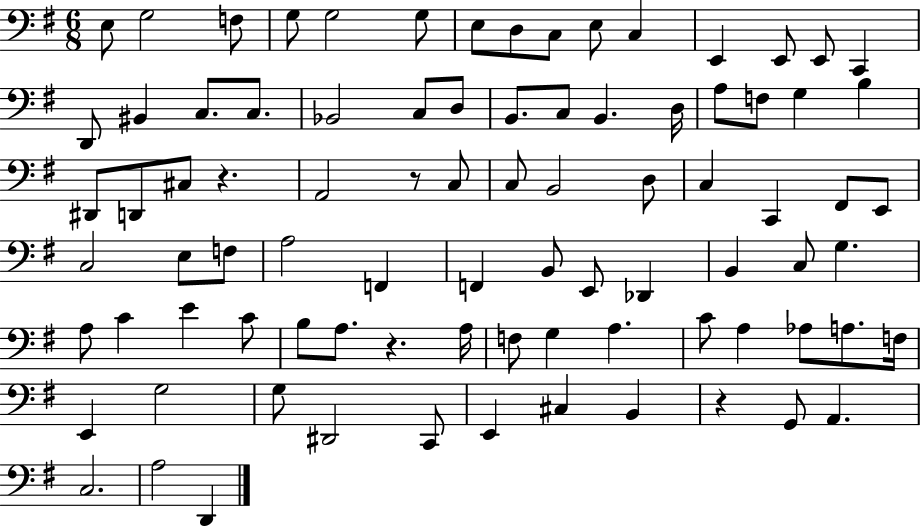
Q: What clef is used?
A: bass